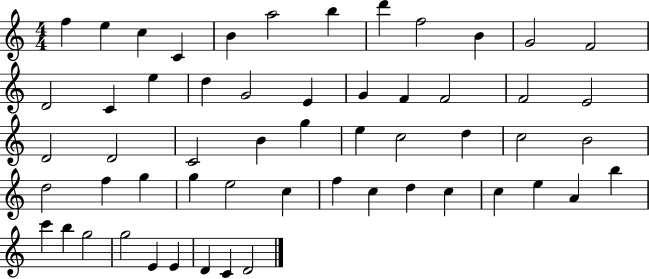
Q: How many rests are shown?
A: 0